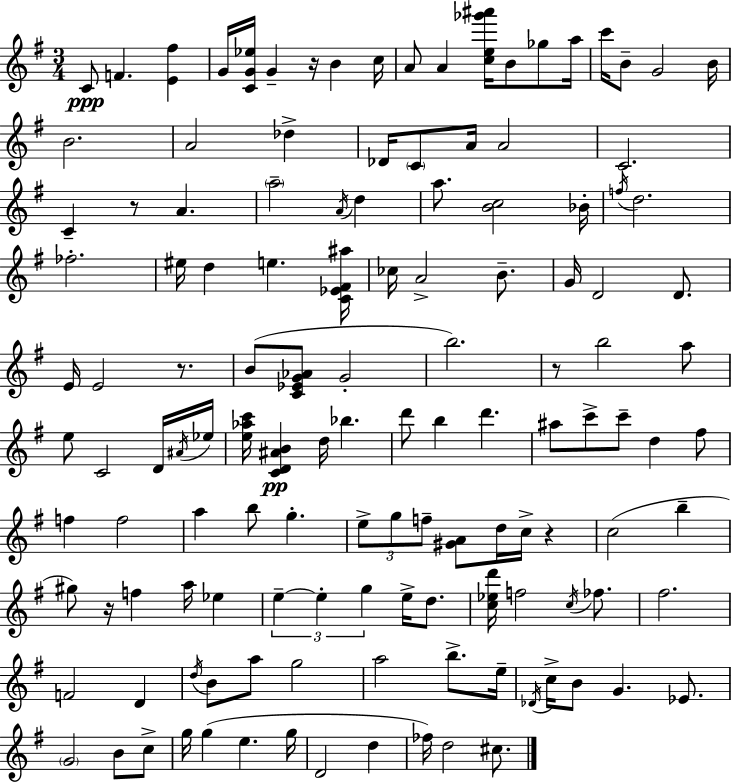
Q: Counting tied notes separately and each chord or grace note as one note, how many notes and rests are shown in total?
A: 131